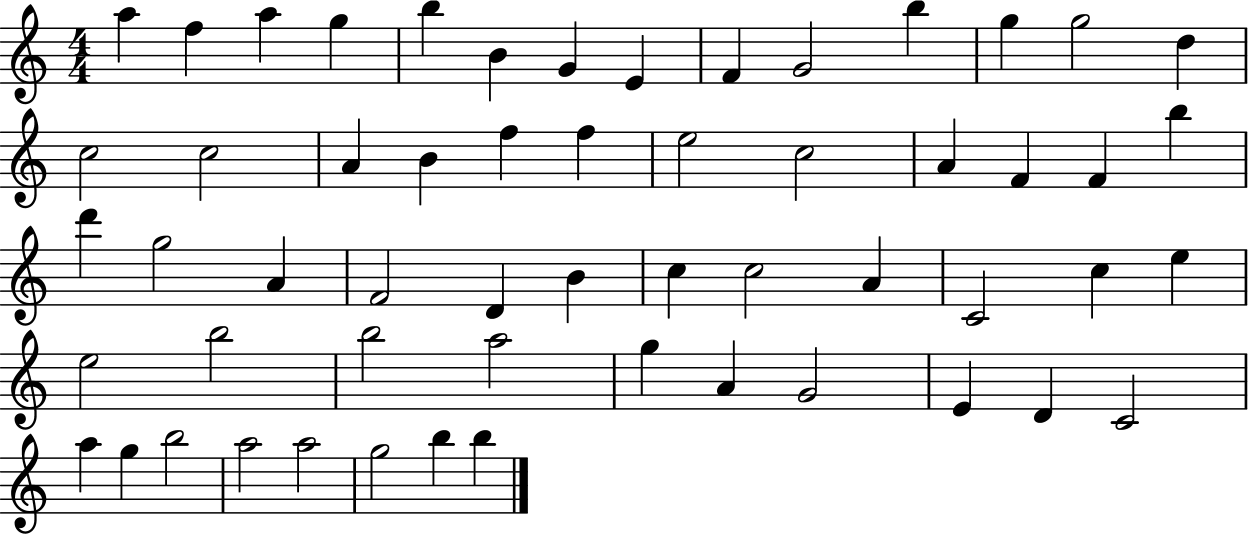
X:1
T:
M:4/4
L:1/8
K:C
a2 f2 a2 g2 | b2 B2 G2 E2 | F2 G4 b2 | g2 g4 d2 |
c4 c4 | A2 B2 f2 f2 | e4 c4 | A2 F2 F2 b2 |
d'2 g4 A2 | F4 D2 B2 | c2 c4 A2 | C4 c2 e2 |
e4 b4 | b4 a4 | g2 A2 G4 | E2 D2 C4 |
a2 g2 b4 | a4 a4 | g4 b2 b2 |]